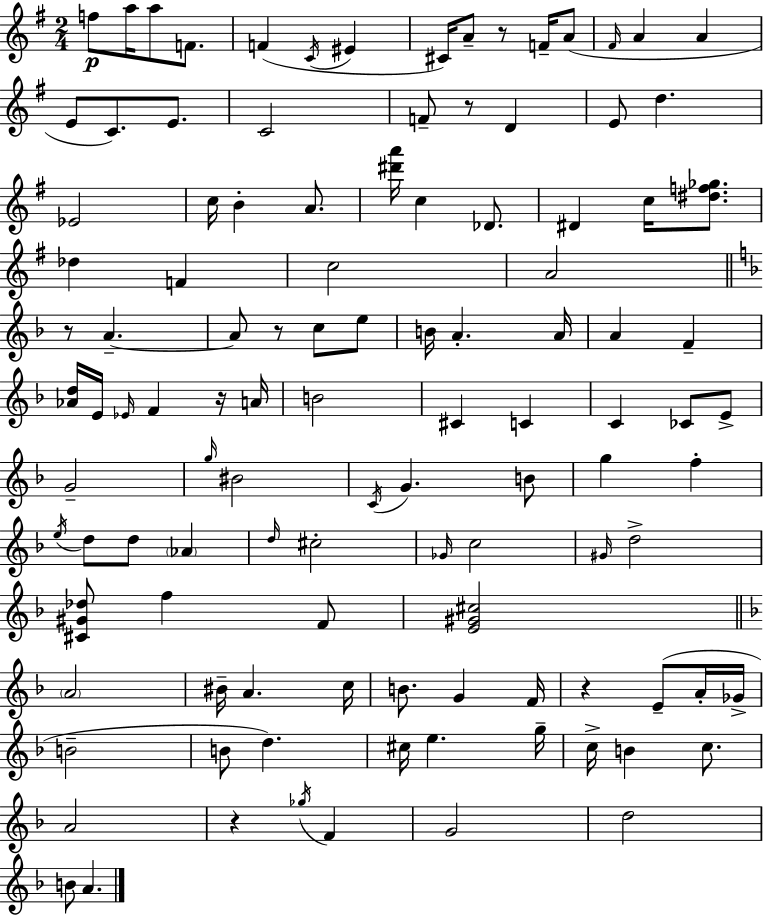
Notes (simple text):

F5/e A5/s A5/e F4/e. F4/q {C4/s} E#4/q C#4/s A4/e R/e F4/s A4/e {F#4/s} A4/q A4/q E4/e C4/e. E4/e. C4/h F4/e R/e D4/q E4/e D5/q. Eb4/h C5/s B4/q A4/e. [D#6,A6]/s C5/q Db4/e. D#4/q C5/s [D#5,F5,Gb5]/e. Db5/q F4/q C5/h A4/h R/e A4/q. A4/e R/e C5/e E5/e B4/s A4/q. A4/s A4/q F4/q [Ab4,D5]/s E4/s {Eb4/s} F4/q R/s A4/s B4/h C#4/q C4/q C4/q Cb4/e E4/e G4/h {G5/s} B#4/h {C4/s} G4/q. B4/e G5/q F5/q {E5/s} D5/e D5/e Ab4/q {D5/s} C#5/h {Gb4/s} C5/h {G#4/s} D5/h [C#4,G#4,Db5]/e F5/q F4/e [E4,G#4,C#5]/h A4/h B#4/s A4/q. C5/s B4/e. G4/q F4/s R/q E4/e A4/s Gb4/s B4/h B4/e D5/q. C#5/s E5/q. G5/s C5/s B4/q C5/e. A4/h R/q {Gb5/s} F4/q G4/h D5/h B4/e A4/q.